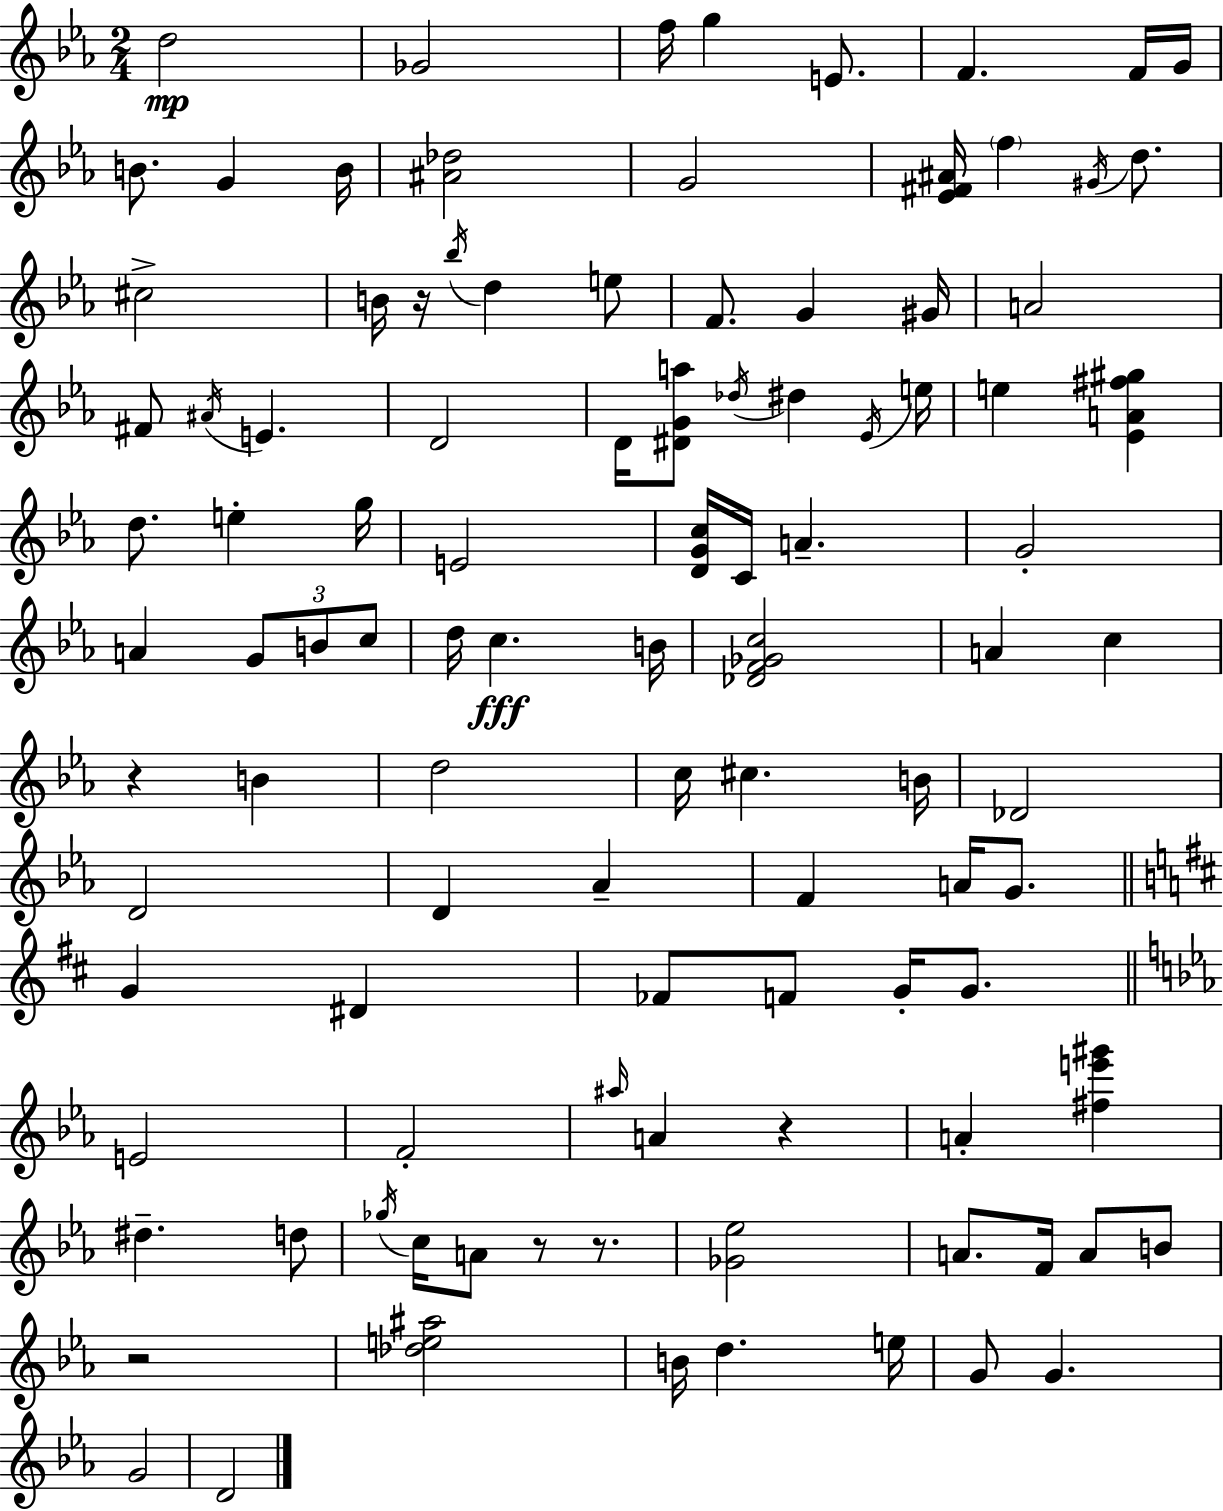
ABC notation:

X:1
T:
M:2/4
L:1/8
K:Eb
!mp!d4 | _G4 | f/2 g2 =E3/2 | F3 F/2 G/2 |
=B3/2 G2 =B/2 | [^A_d]4 | G4 | [E^F^A]/2 =f2 {/^G/2} d3/2 |
!accent!^c4 | =B/2 z/2 {/_b/2} d2 =e | F3/2 G2 ^G/2 | =A4 |
^F {/^A/2} =E3 | D4 | D/2 [^DG=a] {/_d/2} ^d2 {/E/2} =e/2 | =e2 [_E=A^f^g]2 |
d3/2 .=e2 g/2 | =E4 | [DGc]/2 C/2 !tenuto!=A3 | .G4 |
=A2 (3G =B c | d/2 !fff!c3 =B/2 | [_DF_Gc]4 | =A2 c2 |
z2 =B2 | d4 | c/2 ^c3 =B/2 | _D4 |
D4 | D2 !tenuto!A2 | F2 =A/2 G3/2 ||
K:Bm
G2 ^D2 | _F =F .G/2 G3/2 ||
K:Eb
=E4 | .F4 | {^a/2} =A2 z2 | .=A2 [^f=e'^g']2 |
!tenuto!^d3 =d | {/_g/2} c/2 =A z z3/2 | [_Ge]4 | =A3/2 F/2 =A =B |
z4 | [_d=e^a]4 | =B/2 d3 =e/2 | G G3 |
G4 | D4 |]